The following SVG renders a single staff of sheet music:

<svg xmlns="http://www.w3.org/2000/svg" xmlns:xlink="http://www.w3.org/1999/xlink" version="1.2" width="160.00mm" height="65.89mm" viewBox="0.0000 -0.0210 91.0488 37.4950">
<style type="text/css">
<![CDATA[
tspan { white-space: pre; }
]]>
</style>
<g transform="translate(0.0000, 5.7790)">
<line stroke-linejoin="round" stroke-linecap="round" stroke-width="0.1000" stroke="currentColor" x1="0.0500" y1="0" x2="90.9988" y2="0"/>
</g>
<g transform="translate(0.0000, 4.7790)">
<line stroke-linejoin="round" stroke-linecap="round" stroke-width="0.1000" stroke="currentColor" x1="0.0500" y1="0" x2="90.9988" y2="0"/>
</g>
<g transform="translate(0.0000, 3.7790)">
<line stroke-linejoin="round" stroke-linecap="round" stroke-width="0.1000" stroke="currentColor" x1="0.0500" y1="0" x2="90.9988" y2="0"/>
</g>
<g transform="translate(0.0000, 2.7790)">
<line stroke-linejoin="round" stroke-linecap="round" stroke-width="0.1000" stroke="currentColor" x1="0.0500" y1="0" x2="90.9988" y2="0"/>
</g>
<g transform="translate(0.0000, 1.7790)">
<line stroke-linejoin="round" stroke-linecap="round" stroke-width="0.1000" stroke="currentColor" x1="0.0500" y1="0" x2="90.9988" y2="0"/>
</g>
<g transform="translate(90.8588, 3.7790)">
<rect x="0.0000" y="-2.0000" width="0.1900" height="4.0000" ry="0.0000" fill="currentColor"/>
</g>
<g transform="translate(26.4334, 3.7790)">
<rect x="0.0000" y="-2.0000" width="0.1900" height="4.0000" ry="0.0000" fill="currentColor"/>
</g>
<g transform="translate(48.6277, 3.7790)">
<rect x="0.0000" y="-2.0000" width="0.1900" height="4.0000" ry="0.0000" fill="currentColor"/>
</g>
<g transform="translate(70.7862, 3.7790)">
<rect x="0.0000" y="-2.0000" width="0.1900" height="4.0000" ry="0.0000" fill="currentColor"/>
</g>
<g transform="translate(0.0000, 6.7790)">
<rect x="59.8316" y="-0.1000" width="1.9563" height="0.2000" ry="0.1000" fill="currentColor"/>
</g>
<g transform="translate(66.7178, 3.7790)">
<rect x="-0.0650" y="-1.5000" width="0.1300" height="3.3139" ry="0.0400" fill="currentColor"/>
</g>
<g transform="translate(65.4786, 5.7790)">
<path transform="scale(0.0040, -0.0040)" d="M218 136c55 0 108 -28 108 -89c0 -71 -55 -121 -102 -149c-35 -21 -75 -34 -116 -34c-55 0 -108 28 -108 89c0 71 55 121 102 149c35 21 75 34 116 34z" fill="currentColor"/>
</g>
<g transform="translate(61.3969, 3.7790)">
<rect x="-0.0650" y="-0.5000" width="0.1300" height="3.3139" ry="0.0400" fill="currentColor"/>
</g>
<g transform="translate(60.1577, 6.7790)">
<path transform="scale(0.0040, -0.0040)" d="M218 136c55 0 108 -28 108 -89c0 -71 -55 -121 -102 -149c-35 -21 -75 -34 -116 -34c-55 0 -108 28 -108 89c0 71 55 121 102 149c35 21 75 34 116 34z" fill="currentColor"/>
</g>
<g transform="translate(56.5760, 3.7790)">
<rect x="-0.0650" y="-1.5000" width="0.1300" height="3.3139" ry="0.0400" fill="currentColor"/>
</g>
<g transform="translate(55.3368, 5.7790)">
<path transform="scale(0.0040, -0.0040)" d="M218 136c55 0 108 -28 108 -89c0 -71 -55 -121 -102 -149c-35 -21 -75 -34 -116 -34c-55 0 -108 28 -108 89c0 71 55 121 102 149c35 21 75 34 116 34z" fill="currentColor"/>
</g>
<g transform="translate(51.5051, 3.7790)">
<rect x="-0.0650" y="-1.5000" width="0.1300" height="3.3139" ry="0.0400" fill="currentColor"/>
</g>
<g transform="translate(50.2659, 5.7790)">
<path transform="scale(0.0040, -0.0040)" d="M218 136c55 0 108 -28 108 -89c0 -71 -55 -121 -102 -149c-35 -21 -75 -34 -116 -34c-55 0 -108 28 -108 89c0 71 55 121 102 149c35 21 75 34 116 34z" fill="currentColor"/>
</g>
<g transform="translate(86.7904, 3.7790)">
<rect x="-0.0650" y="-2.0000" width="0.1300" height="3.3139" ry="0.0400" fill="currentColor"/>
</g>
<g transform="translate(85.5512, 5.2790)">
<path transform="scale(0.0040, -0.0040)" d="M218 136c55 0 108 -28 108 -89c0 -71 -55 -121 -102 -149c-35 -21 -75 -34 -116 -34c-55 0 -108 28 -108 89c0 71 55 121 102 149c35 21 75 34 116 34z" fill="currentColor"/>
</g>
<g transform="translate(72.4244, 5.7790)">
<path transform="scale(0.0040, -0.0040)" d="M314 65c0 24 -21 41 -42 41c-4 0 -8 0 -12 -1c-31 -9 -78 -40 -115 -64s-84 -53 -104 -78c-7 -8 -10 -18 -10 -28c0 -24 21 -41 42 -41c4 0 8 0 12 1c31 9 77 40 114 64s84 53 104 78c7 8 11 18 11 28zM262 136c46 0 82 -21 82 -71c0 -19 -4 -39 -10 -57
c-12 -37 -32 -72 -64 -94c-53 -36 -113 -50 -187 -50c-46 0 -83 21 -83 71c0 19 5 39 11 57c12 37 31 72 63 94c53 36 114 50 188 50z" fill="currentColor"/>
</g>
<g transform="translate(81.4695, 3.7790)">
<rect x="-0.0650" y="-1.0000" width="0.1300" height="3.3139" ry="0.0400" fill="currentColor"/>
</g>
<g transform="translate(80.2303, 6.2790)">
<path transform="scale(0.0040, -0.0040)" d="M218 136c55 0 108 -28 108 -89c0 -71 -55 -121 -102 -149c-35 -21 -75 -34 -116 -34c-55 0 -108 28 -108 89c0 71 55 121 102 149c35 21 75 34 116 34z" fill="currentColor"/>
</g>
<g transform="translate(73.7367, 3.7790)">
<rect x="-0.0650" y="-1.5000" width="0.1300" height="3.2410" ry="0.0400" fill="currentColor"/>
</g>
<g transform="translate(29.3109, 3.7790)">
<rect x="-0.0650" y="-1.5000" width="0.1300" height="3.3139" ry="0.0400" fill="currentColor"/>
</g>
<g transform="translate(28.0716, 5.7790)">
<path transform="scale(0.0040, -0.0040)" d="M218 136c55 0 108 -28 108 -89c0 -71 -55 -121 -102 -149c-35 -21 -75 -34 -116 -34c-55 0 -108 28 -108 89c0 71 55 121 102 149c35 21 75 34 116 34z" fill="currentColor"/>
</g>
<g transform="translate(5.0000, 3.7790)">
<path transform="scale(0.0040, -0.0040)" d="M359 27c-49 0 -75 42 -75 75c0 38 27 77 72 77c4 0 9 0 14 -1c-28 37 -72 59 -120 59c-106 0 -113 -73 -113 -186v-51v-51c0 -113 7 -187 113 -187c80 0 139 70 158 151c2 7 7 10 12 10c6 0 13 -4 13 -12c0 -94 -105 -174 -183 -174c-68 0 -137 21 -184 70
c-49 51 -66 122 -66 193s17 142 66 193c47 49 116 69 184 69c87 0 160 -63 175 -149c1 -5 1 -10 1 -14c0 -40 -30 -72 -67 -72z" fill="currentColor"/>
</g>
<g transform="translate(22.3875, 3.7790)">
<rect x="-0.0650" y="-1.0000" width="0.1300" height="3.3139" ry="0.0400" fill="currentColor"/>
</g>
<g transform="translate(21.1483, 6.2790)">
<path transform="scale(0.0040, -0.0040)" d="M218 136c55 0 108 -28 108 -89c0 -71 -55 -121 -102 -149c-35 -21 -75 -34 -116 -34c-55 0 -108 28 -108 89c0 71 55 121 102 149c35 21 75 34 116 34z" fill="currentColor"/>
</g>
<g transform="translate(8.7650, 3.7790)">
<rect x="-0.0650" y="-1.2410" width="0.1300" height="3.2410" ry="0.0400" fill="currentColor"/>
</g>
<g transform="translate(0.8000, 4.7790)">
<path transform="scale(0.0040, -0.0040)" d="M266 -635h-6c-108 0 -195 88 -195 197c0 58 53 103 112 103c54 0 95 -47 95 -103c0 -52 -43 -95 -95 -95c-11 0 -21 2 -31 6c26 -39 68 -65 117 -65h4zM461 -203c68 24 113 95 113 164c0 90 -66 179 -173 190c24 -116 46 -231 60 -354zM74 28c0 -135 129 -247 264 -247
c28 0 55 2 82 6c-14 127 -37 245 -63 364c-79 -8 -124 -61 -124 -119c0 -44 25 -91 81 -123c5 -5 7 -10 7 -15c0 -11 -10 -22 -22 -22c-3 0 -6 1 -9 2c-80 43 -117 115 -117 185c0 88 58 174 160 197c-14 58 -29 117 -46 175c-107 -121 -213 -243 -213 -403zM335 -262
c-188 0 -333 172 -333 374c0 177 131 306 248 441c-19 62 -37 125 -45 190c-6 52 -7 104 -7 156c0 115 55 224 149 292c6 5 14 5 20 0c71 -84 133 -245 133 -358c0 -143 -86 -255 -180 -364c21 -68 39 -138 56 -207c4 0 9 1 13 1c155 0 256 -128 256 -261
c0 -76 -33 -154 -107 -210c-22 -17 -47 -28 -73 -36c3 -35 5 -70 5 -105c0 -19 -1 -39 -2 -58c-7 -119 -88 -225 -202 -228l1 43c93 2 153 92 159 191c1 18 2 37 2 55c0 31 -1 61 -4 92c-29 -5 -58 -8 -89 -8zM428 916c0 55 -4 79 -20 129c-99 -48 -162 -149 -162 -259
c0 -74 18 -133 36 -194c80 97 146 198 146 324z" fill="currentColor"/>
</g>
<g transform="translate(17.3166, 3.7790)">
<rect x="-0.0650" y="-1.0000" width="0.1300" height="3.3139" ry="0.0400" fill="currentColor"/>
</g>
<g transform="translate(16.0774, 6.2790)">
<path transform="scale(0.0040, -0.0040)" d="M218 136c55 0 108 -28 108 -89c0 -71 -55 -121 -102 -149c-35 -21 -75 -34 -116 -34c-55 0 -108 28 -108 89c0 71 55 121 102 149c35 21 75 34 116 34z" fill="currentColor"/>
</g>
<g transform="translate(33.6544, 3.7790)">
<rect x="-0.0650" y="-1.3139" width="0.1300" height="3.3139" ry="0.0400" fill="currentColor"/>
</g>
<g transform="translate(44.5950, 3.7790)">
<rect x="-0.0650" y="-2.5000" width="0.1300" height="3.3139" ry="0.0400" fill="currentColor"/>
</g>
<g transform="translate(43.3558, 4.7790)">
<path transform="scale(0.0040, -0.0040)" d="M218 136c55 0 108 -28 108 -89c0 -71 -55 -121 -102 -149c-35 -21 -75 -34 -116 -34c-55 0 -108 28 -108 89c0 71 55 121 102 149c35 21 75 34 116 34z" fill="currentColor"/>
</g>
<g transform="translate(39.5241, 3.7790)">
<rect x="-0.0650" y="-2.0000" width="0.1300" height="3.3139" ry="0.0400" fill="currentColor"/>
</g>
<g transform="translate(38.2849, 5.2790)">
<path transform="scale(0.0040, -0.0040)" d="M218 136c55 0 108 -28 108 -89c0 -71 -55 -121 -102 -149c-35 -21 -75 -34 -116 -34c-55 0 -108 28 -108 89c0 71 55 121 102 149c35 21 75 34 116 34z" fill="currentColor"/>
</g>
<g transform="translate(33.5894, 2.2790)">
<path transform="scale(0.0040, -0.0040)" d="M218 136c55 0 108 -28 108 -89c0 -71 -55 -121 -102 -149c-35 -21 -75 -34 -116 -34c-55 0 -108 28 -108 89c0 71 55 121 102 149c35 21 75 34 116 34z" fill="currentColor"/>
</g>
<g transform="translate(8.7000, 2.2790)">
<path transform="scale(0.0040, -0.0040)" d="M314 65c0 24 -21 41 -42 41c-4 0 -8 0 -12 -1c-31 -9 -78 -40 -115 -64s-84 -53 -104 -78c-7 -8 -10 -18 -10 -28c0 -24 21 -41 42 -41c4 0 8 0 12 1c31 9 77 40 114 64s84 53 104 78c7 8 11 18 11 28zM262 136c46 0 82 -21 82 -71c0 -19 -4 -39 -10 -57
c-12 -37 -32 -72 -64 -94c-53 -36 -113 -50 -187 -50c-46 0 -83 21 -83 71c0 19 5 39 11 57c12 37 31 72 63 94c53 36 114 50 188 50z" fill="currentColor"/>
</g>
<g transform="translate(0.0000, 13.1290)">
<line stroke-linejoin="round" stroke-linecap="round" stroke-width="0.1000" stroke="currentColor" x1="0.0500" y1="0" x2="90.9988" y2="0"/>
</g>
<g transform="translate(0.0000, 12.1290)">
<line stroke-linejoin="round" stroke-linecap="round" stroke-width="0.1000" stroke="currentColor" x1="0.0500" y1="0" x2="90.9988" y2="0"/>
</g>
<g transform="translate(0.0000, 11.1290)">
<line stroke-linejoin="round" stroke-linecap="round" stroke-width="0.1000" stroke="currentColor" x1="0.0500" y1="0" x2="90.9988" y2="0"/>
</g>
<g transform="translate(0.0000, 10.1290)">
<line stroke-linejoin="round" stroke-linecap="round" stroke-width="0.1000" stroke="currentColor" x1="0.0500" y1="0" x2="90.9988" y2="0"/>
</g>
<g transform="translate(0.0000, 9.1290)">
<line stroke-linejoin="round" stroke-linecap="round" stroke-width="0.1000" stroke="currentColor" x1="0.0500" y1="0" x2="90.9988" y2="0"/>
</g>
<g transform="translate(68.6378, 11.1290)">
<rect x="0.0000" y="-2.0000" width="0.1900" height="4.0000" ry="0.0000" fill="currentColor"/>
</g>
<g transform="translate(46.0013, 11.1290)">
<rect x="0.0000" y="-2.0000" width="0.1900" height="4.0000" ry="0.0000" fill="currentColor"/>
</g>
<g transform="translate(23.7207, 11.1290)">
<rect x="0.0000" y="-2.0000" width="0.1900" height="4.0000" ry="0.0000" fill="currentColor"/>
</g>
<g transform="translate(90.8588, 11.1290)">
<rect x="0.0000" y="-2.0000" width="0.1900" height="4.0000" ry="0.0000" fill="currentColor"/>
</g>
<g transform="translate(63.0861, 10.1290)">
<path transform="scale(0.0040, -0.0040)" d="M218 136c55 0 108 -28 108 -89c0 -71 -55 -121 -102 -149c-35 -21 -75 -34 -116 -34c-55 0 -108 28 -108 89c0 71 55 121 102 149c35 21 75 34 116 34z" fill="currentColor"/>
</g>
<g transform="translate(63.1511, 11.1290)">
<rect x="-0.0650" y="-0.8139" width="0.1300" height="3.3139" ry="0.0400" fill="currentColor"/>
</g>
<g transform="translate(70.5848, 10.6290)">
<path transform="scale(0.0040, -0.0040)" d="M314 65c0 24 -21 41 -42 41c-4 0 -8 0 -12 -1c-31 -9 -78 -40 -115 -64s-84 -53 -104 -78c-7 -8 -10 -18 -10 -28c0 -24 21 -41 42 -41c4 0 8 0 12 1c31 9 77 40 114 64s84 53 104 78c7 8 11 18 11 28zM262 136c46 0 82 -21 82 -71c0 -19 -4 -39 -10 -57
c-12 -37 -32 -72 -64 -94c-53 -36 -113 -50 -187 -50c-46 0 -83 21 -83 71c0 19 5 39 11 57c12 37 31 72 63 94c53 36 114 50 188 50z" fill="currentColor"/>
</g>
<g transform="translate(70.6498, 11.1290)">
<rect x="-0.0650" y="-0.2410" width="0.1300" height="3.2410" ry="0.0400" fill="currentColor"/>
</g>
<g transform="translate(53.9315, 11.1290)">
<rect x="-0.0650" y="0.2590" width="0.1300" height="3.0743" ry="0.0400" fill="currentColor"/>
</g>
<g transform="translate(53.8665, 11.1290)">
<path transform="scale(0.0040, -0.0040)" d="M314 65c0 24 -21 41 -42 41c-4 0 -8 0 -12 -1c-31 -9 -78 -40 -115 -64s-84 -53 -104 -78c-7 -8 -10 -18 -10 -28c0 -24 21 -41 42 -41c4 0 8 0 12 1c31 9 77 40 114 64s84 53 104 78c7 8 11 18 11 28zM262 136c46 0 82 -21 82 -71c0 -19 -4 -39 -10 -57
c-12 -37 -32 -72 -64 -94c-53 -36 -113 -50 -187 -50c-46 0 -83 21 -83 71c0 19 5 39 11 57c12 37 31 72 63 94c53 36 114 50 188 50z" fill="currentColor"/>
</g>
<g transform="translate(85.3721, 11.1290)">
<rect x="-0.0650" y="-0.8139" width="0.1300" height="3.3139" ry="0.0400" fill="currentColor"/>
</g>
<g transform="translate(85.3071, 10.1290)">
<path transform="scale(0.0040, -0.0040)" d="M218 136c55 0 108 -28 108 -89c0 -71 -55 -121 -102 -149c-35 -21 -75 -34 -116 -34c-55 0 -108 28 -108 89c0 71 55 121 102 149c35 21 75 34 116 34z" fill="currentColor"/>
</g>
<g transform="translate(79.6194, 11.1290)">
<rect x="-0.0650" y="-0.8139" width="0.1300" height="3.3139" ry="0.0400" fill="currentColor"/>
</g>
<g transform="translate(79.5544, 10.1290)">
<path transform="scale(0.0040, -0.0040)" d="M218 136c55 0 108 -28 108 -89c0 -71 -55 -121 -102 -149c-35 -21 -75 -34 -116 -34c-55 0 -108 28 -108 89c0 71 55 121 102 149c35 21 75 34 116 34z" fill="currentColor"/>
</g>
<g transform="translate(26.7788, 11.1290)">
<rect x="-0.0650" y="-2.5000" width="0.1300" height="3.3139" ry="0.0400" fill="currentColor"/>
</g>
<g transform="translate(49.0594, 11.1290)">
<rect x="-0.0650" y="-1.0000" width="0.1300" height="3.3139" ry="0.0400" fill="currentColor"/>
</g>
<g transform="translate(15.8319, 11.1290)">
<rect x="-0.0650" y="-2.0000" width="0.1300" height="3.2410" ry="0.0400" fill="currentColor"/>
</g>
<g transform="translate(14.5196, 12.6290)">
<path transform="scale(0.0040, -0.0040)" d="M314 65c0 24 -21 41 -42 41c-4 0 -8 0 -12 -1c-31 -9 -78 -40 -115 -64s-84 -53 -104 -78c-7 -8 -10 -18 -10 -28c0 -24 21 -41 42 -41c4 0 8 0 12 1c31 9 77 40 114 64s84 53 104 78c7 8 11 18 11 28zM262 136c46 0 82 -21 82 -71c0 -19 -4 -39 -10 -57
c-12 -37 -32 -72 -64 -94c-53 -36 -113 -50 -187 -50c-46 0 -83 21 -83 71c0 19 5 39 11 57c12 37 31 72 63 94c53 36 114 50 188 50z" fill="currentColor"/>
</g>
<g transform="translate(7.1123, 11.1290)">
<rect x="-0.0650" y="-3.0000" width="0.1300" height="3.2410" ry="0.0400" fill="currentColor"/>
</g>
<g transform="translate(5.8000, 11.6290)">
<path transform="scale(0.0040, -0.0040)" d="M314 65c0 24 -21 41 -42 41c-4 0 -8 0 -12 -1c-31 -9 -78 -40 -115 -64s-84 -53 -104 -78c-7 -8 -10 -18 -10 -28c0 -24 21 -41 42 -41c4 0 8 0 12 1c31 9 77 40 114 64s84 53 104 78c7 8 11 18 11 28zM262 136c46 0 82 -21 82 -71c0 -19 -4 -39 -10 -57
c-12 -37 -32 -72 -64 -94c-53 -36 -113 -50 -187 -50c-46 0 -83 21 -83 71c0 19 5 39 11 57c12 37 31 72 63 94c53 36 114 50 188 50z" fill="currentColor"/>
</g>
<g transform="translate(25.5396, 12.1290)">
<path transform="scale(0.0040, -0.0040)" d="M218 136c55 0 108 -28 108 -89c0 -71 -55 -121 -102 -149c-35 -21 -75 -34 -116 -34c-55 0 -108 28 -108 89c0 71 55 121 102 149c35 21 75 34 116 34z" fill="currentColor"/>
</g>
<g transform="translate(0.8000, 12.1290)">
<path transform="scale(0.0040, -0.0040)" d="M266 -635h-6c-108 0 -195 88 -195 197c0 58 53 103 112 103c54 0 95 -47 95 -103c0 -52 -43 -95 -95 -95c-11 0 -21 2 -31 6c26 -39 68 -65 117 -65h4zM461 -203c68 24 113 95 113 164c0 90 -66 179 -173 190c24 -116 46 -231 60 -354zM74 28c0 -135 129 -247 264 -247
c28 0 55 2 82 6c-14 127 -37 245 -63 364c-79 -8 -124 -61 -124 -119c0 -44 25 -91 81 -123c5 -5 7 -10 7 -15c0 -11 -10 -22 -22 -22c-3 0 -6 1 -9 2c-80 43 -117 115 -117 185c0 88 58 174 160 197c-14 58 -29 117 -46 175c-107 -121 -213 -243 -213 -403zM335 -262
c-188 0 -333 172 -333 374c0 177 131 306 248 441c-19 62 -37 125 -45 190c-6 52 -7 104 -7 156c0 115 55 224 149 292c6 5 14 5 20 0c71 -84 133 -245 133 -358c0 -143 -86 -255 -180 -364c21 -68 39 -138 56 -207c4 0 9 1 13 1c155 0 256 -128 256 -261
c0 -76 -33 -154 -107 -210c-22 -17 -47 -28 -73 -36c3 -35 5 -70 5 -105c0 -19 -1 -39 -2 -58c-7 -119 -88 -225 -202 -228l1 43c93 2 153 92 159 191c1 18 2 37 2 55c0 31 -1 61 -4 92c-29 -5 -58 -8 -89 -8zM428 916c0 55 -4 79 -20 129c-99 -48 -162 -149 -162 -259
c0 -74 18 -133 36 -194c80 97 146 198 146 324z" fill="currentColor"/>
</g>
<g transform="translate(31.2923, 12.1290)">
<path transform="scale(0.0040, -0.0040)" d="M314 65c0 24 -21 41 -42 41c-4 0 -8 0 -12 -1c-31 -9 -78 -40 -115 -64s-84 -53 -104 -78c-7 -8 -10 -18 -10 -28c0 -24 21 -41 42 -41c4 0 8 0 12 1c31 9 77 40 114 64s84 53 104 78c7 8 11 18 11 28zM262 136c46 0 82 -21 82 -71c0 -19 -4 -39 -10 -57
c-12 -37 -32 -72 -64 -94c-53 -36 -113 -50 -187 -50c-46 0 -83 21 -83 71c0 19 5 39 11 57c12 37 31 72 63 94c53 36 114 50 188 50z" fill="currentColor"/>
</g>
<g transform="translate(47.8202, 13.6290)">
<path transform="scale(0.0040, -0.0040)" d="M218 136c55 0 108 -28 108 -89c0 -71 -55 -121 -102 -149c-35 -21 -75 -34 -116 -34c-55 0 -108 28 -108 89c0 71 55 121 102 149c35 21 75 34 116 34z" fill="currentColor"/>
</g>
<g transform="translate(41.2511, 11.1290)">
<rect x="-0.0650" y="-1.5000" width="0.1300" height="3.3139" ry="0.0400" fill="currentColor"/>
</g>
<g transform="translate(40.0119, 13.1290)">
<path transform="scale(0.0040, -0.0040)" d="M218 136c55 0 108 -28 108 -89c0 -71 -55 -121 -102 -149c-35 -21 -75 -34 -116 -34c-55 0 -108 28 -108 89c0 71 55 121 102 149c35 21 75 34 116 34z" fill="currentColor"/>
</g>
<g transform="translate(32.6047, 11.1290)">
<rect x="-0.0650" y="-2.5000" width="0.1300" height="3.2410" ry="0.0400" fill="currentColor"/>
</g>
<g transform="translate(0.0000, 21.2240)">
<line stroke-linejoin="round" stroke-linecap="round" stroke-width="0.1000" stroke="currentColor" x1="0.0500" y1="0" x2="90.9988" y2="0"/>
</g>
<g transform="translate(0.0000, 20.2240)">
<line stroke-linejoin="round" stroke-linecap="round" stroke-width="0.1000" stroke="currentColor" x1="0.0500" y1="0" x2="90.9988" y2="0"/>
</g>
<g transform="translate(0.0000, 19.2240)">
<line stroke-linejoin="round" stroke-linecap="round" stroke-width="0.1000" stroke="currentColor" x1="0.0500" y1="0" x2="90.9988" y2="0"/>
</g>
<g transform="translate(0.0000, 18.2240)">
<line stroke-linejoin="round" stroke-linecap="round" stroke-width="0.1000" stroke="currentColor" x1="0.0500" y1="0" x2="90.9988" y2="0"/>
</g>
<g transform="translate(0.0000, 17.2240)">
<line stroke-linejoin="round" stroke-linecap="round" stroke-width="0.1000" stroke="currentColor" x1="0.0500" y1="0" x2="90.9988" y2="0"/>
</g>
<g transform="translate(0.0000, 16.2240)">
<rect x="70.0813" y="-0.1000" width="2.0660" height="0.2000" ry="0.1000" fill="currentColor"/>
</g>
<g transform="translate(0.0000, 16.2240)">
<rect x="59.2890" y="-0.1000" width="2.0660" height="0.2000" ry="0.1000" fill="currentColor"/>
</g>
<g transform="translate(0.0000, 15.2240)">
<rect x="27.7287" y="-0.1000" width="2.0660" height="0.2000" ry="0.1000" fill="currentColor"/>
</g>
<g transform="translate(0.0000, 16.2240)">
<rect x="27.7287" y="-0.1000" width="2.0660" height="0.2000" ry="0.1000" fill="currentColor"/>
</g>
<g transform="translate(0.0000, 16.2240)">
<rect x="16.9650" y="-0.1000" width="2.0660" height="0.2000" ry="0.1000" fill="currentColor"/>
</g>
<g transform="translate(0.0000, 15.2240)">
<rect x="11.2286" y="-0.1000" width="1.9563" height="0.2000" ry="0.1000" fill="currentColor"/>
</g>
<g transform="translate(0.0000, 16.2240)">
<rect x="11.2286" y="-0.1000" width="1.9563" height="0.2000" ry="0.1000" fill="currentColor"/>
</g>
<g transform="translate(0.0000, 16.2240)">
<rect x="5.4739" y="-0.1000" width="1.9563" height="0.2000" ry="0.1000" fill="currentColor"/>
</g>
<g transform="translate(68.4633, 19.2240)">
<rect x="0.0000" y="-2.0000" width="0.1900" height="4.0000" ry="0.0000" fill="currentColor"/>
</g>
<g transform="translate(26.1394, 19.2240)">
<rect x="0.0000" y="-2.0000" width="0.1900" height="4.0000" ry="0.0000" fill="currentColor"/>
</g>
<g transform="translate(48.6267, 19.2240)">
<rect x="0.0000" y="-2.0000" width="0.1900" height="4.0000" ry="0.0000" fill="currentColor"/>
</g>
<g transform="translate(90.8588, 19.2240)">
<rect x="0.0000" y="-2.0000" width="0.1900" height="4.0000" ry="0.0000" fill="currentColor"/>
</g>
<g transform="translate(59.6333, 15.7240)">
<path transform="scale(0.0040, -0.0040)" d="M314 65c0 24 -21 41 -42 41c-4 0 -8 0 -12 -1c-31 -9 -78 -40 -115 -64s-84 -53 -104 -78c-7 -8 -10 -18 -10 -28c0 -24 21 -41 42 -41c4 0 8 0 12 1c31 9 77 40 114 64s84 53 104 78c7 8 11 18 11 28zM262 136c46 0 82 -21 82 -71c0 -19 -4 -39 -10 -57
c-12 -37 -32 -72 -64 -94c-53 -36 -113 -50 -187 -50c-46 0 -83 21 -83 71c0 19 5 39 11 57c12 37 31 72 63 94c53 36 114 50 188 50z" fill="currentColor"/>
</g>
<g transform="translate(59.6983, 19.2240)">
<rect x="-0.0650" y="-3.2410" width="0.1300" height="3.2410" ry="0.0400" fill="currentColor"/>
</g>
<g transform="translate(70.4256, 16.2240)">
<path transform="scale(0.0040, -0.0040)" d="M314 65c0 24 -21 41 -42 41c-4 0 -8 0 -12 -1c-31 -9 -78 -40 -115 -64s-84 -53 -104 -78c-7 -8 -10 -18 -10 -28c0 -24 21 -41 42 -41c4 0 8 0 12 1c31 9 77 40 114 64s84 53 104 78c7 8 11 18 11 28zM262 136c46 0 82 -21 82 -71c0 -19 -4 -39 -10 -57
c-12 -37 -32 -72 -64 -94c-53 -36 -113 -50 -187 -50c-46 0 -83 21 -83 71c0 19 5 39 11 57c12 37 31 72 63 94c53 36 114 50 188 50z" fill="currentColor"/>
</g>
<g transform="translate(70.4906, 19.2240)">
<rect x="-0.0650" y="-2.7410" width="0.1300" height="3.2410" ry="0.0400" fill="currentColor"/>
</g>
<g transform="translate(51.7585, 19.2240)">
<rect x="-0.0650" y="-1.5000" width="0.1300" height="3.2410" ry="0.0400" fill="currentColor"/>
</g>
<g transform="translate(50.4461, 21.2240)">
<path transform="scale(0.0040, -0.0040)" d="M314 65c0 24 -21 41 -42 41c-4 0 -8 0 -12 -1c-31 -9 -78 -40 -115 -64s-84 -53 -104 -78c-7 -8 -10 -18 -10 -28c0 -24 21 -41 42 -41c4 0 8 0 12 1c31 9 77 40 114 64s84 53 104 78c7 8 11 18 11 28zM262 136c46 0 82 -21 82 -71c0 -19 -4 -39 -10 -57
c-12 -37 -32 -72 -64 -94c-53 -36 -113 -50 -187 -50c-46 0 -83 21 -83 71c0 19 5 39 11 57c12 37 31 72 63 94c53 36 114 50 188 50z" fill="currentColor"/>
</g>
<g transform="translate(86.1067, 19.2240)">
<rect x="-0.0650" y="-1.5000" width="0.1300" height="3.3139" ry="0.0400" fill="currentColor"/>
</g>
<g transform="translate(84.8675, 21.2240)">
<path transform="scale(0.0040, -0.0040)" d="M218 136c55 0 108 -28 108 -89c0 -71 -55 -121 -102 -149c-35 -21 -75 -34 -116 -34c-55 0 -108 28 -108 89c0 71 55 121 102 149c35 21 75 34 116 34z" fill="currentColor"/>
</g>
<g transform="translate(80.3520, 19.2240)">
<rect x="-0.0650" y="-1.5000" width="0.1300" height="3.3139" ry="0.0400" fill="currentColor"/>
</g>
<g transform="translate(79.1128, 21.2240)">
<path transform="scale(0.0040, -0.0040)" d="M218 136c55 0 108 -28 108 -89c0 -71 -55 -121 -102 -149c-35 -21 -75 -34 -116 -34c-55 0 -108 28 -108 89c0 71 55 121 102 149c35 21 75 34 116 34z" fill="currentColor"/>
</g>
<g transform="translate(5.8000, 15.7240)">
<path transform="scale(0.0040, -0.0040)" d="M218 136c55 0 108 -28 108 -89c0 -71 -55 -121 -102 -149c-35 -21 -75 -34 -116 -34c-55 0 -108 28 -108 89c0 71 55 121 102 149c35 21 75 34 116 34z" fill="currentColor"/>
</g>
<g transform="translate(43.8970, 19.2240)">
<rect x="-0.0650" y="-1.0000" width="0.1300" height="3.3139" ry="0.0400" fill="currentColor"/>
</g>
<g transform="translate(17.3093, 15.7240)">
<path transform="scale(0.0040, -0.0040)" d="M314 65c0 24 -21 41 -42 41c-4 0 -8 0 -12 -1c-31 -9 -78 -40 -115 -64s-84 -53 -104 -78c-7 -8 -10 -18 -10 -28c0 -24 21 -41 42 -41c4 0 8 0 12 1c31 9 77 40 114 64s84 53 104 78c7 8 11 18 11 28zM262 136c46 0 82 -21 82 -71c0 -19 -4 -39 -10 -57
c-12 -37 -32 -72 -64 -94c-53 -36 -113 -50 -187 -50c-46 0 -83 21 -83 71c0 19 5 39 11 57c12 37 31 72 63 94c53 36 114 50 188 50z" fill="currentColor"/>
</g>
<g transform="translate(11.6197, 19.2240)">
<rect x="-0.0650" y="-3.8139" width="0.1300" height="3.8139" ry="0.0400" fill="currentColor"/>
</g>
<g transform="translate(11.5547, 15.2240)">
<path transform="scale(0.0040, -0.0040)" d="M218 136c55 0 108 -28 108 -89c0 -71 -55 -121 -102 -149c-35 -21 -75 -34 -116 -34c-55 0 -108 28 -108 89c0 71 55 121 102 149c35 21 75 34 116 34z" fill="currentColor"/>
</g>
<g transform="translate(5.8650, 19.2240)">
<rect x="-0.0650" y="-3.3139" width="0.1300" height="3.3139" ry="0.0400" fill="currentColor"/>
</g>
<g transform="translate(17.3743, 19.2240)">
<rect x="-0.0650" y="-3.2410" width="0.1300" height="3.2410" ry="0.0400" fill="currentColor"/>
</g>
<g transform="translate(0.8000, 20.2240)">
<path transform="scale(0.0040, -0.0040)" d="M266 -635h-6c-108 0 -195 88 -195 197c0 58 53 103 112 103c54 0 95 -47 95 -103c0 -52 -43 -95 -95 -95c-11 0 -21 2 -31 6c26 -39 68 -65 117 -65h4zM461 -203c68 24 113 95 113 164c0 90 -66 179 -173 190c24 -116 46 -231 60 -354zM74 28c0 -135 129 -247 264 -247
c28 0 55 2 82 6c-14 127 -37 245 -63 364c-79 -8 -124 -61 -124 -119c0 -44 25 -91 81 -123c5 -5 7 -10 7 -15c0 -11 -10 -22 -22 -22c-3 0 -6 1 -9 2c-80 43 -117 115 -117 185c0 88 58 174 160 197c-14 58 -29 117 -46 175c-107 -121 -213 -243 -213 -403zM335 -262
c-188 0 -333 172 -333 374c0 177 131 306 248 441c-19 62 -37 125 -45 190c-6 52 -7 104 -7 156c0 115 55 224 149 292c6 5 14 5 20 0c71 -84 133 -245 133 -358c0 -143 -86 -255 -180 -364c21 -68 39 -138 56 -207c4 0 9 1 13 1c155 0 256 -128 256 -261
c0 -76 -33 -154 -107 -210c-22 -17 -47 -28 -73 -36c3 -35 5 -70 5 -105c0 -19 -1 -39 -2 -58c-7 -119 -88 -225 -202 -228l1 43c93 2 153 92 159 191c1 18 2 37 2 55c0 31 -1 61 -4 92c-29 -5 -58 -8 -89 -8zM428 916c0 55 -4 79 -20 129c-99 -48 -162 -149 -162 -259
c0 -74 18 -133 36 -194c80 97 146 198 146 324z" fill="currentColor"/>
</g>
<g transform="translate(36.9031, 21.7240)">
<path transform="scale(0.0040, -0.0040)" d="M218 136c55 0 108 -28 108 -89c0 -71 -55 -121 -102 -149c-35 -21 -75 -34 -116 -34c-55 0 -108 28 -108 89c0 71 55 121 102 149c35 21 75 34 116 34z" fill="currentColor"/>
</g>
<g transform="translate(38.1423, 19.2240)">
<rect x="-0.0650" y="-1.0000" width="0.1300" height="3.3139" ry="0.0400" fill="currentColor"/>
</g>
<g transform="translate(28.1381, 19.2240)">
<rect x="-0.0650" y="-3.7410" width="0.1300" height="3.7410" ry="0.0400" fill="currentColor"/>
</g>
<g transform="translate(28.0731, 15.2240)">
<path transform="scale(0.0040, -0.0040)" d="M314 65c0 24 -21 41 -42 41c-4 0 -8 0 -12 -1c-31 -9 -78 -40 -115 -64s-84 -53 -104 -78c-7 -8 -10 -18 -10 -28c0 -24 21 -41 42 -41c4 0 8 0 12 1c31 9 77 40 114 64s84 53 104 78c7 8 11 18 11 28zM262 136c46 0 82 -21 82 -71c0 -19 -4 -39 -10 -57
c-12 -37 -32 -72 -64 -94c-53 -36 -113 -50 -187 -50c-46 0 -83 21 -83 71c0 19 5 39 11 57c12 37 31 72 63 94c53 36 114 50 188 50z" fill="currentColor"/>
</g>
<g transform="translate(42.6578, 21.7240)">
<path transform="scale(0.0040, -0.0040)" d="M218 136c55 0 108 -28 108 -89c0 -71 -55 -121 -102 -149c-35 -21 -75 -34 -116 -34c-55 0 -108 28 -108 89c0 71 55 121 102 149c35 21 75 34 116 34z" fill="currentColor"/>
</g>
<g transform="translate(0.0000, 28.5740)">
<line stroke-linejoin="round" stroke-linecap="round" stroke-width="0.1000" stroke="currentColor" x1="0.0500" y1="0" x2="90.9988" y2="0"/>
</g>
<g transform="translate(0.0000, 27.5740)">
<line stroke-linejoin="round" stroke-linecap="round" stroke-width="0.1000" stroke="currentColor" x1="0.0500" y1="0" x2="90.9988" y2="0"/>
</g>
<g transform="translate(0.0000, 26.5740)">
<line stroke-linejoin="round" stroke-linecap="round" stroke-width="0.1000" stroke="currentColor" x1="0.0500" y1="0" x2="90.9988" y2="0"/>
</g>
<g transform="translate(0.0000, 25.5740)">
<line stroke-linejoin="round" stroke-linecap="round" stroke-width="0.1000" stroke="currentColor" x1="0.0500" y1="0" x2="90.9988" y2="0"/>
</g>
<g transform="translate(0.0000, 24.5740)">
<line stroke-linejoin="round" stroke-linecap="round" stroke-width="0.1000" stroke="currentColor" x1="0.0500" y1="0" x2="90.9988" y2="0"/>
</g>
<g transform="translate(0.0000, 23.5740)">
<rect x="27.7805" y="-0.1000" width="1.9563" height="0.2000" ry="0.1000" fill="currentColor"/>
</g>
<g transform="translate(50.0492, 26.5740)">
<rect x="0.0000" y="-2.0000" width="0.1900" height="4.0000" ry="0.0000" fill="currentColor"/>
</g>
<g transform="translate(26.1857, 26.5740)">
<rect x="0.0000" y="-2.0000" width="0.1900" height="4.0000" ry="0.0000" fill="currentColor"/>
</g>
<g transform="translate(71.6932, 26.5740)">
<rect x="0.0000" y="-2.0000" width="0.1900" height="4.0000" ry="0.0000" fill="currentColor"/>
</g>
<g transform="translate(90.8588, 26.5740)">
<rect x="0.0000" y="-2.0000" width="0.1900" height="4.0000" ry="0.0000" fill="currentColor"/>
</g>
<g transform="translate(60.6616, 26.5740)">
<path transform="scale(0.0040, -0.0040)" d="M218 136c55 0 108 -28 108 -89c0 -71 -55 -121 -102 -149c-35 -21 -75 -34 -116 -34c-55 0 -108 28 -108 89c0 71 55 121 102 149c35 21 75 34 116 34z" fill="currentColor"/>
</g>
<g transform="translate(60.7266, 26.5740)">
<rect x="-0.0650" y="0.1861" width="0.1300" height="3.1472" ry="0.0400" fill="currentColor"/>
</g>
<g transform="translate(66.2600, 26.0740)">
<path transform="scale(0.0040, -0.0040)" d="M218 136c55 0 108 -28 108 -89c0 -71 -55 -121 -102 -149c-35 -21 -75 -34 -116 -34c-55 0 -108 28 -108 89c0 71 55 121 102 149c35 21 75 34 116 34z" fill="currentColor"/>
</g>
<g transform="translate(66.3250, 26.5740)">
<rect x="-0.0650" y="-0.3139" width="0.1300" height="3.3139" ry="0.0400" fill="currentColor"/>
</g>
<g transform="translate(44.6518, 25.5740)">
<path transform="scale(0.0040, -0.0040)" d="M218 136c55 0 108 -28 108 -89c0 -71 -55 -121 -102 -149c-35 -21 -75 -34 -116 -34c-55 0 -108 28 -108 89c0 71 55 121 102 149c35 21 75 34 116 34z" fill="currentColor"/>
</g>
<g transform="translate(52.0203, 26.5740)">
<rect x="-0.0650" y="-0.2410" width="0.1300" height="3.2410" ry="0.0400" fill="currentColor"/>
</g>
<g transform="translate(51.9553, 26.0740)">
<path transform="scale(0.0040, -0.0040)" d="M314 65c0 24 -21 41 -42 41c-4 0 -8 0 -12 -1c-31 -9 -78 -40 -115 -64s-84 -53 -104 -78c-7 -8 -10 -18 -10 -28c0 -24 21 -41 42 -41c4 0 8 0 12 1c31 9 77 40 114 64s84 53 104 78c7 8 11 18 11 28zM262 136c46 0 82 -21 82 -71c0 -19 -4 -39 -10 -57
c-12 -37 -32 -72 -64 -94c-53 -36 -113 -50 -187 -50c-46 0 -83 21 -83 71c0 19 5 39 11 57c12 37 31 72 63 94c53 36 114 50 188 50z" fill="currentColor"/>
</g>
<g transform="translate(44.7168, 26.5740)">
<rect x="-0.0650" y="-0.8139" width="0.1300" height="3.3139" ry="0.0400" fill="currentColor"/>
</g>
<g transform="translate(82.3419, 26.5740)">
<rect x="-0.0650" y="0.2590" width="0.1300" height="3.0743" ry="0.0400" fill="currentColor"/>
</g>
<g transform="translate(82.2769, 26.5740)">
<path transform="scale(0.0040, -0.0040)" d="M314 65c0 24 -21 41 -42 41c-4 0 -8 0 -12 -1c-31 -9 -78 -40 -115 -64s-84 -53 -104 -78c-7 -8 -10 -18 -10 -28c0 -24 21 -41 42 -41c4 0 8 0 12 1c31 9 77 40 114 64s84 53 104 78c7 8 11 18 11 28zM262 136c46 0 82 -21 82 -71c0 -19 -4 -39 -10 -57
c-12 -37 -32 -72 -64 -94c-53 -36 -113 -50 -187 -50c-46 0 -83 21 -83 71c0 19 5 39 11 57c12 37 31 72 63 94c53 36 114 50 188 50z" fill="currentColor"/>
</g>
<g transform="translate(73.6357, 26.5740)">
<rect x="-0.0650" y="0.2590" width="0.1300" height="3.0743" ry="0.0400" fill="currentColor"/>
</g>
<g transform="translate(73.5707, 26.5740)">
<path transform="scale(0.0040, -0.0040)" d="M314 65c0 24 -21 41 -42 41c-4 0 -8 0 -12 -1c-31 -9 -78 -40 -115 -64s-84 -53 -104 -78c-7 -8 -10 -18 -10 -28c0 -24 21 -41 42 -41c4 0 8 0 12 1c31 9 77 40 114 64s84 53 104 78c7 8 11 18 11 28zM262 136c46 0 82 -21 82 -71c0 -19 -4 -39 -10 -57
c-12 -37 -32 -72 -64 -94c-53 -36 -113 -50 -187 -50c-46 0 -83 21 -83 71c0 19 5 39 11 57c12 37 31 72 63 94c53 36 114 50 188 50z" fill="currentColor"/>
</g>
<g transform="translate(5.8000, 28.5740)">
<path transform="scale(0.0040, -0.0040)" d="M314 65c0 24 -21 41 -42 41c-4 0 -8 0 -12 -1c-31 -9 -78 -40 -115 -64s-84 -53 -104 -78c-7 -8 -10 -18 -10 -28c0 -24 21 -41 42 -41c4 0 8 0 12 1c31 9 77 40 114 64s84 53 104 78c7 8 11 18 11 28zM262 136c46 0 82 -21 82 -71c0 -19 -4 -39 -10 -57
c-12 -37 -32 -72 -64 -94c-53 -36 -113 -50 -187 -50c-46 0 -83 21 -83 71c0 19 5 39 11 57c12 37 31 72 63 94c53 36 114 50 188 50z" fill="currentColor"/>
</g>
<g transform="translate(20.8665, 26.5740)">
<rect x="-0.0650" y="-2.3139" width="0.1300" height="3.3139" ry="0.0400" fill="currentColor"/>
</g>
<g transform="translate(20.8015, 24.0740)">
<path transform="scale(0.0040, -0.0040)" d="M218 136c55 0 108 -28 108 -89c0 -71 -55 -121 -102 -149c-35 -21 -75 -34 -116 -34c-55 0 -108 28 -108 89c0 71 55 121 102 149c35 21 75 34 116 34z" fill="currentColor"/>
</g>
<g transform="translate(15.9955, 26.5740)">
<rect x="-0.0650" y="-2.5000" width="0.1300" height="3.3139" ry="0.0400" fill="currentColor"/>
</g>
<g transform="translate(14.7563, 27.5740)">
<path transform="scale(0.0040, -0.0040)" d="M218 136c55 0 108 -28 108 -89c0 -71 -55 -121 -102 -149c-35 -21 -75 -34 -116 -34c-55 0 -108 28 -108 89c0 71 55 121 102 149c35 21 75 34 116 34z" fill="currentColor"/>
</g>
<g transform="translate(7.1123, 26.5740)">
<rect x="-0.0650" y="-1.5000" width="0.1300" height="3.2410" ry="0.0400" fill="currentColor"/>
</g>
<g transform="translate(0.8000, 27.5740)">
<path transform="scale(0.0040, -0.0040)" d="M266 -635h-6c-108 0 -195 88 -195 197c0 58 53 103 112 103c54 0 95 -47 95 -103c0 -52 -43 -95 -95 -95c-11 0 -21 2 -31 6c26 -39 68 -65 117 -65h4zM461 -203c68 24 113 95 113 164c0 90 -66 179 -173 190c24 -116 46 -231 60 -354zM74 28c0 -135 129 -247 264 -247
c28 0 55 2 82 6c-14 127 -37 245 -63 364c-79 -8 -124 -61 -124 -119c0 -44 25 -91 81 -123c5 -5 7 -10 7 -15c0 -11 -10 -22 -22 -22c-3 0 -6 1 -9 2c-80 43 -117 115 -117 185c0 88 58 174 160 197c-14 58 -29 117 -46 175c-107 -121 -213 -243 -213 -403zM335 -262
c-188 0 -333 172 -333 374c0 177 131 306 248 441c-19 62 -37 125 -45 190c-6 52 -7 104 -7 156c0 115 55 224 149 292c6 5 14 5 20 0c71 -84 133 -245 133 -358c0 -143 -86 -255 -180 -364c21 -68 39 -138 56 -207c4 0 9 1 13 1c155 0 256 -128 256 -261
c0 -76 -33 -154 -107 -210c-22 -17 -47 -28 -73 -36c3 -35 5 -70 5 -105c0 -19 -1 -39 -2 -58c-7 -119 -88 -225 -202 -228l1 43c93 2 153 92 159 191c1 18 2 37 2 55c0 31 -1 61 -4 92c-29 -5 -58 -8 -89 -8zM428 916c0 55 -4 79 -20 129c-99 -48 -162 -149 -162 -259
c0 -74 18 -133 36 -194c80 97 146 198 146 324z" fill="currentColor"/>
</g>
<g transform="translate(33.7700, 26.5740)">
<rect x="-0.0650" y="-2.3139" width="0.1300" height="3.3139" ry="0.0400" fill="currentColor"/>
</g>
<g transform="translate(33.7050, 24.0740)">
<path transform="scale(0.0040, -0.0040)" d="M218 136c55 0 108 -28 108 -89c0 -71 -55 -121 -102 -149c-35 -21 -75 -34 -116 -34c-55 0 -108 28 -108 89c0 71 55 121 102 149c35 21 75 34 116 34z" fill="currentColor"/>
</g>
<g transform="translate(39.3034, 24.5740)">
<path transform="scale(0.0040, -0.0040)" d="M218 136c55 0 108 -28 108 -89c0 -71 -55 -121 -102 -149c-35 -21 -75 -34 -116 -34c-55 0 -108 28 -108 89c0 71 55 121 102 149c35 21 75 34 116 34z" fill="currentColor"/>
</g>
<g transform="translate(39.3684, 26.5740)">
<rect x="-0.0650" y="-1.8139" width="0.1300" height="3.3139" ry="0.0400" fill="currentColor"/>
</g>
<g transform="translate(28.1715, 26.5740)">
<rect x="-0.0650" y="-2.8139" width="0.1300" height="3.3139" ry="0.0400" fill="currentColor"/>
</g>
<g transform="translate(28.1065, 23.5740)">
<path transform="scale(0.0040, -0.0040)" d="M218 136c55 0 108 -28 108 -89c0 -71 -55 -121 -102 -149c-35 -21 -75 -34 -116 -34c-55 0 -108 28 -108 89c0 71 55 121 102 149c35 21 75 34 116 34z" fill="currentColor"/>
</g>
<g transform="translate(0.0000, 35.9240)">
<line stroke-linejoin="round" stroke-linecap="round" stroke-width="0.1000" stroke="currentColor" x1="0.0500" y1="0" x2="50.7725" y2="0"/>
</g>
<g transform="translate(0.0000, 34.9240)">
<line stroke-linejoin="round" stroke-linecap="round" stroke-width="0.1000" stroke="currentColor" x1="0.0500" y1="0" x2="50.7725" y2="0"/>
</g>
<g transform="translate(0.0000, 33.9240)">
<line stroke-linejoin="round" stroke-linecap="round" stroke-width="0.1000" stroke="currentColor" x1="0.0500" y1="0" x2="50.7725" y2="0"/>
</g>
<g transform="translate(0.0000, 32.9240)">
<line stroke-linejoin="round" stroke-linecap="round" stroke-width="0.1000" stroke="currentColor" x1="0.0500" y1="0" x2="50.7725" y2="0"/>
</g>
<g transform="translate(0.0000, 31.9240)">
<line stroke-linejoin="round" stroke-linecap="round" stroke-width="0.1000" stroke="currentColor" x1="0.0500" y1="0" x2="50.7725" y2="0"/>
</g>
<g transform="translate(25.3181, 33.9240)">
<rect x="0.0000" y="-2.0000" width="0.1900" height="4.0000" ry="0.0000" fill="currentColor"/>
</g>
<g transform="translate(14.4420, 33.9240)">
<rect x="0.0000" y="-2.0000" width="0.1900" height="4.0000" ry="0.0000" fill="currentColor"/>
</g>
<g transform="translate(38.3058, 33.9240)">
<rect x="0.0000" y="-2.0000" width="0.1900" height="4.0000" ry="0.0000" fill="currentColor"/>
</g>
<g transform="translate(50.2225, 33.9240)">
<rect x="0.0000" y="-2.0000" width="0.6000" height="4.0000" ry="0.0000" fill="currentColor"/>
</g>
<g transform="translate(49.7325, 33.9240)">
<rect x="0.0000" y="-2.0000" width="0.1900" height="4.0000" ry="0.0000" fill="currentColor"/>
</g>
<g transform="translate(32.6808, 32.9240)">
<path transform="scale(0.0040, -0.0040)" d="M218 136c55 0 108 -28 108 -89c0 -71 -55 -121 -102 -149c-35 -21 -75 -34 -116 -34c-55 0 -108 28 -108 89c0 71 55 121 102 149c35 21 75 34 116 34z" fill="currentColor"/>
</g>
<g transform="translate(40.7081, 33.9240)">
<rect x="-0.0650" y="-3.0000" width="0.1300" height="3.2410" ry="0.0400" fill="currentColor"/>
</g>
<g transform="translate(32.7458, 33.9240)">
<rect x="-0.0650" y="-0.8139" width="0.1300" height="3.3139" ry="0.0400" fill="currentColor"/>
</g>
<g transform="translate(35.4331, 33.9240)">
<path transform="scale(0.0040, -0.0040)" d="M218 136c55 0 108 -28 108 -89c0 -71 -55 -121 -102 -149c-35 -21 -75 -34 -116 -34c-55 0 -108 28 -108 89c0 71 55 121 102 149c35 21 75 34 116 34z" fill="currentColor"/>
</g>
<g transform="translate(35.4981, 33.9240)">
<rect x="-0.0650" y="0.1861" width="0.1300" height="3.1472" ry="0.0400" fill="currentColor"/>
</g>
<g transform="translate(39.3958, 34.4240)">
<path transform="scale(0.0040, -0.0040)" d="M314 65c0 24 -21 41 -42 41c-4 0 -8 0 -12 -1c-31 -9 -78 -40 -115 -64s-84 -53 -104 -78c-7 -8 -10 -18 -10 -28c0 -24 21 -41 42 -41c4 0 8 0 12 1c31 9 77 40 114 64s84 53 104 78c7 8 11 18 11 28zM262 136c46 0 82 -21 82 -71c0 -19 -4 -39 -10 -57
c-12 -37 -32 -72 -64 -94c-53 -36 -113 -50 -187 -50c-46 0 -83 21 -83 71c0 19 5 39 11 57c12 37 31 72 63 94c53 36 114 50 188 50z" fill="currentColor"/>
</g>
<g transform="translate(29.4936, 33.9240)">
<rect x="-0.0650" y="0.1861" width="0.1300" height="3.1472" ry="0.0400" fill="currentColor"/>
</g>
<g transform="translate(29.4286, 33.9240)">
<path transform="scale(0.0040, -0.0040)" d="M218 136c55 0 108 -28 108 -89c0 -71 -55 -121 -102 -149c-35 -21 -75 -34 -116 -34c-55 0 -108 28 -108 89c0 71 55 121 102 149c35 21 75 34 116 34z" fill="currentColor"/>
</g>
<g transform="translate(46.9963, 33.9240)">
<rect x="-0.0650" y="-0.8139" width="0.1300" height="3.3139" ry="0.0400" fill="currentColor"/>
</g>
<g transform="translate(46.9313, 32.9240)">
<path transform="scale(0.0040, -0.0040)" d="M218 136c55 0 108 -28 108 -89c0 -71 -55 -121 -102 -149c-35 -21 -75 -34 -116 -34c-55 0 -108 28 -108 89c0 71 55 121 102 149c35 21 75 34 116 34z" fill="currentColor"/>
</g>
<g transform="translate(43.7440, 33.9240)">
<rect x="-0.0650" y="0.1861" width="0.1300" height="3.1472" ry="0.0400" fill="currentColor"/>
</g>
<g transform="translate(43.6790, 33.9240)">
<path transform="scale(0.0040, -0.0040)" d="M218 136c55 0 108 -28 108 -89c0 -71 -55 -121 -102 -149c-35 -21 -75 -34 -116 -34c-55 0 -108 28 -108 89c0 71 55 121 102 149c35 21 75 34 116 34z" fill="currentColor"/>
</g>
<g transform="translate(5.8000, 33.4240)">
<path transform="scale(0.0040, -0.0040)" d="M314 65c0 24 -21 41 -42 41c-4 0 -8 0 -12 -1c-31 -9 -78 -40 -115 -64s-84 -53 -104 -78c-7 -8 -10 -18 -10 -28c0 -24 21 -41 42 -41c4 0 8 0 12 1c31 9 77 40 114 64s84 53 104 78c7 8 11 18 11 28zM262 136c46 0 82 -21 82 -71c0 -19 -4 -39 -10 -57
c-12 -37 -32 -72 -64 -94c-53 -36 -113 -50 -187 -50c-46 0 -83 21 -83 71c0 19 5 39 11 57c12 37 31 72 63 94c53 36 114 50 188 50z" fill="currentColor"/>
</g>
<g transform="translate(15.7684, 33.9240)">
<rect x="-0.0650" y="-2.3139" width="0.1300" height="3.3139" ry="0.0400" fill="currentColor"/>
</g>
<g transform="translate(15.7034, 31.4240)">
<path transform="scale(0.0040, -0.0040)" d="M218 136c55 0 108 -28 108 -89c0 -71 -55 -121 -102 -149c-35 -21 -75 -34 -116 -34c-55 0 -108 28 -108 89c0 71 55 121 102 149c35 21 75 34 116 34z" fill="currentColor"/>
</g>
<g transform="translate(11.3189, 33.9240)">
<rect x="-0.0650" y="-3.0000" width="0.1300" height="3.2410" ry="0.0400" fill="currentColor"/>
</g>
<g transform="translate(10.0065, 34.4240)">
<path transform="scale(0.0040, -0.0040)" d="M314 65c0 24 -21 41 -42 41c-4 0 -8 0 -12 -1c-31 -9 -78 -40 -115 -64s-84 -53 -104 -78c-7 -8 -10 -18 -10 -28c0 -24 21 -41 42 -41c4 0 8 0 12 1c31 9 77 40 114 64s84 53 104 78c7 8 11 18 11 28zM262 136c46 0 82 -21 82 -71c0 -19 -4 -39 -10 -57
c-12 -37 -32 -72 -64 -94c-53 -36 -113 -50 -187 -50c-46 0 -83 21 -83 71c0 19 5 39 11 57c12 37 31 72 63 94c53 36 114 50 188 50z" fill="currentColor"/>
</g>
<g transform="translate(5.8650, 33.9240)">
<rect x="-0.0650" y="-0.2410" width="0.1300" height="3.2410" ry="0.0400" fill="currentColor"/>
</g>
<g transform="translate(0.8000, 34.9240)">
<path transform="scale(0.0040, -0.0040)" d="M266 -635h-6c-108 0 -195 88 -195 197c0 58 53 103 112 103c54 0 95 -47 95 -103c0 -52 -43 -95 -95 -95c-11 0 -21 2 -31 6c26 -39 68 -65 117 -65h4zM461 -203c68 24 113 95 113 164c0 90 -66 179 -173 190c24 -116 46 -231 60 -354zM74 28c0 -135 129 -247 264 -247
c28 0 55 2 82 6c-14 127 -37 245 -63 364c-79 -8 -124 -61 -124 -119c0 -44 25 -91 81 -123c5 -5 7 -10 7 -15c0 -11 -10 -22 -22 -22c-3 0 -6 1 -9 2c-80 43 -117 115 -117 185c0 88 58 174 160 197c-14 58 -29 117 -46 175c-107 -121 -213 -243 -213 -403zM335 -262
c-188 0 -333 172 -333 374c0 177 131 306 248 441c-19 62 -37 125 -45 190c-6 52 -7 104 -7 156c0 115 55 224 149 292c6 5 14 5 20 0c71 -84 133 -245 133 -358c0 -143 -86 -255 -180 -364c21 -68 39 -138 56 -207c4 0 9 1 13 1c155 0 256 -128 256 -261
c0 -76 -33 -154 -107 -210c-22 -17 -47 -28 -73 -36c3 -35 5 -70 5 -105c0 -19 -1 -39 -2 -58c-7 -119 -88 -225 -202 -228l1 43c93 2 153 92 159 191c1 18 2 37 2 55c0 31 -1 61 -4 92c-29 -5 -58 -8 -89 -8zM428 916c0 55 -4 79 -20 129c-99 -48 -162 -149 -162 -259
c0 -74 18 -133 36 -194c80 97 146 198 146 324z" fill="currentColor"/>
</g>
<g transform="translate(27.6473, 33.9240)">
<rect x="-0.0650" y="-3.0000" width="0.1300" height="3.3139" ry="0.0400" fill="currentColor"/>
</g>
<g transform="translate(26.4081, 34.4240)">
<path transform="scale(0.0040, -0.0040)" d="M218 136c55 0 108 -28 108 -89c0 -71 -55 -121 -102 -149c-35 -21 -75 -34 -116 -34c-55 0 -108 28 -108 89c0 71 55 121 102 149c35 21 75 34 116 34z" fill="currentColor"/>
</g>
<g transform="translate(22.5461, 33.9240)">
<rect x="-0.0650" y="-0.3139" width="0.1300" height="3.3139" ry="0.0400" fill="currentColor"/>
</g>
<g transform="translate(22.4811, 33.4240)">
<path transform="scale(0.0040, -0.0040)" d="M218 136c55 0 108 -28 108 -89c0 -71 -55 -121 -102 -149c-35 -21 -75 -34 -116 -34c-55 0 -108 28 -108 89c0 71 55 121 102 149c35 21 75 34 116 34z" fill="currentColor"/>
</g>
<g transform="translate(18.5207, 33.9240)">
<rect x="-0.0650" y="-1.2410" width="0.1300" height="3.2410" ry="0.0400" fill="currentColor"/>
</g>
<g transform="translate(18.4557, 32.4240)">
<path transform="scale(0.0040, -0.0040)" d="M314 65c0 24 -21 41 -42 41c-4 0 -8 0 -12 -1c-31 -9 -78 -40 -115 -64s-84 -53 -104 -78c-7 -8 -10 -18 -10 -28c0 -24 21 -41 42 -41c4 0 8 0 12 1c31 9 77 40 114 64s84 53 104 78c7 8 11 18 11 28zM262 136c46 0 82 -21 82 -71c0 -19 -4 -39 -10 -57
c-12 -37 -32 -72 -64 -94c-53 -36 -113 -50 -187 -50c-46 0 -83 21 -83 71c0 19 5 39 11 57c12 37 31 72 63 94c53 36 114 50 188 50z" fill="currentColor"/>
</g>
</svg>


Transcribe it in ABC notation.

X:1
T:
M:C
L:1/8
K:C
e4 D2 D2 | E2 e2 F2 G2 | E2 E2 C2 E2 | E4 D2 F2 |
A4 F4 | G2 G4 E2 | D2 B4 d2 | c4 d2 d2 |
b2 c'2 b4 | c'4 D2 D2 | E4 b4 | a4 E2 E2 |
E4 G2 g2 | a2 g2 f2 d2 | c4 B2 c2 | B4 B4 |
c4 A4 | g2 e4 c2 | A2 B2 d2 B2 | A4 B2 d2 |]